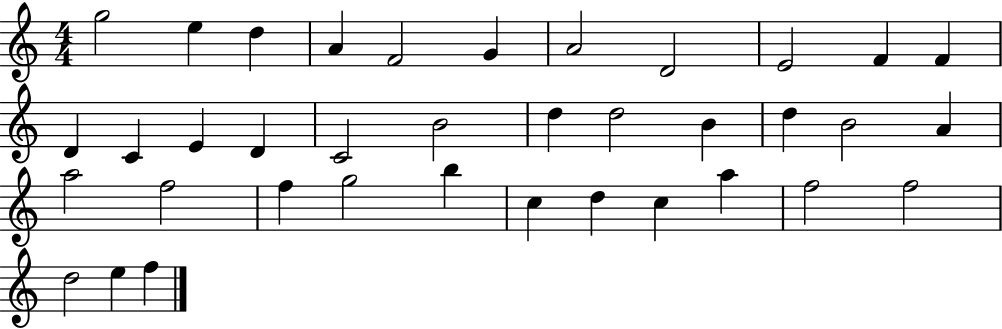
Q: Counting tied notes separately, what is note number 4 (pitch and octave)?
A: A4